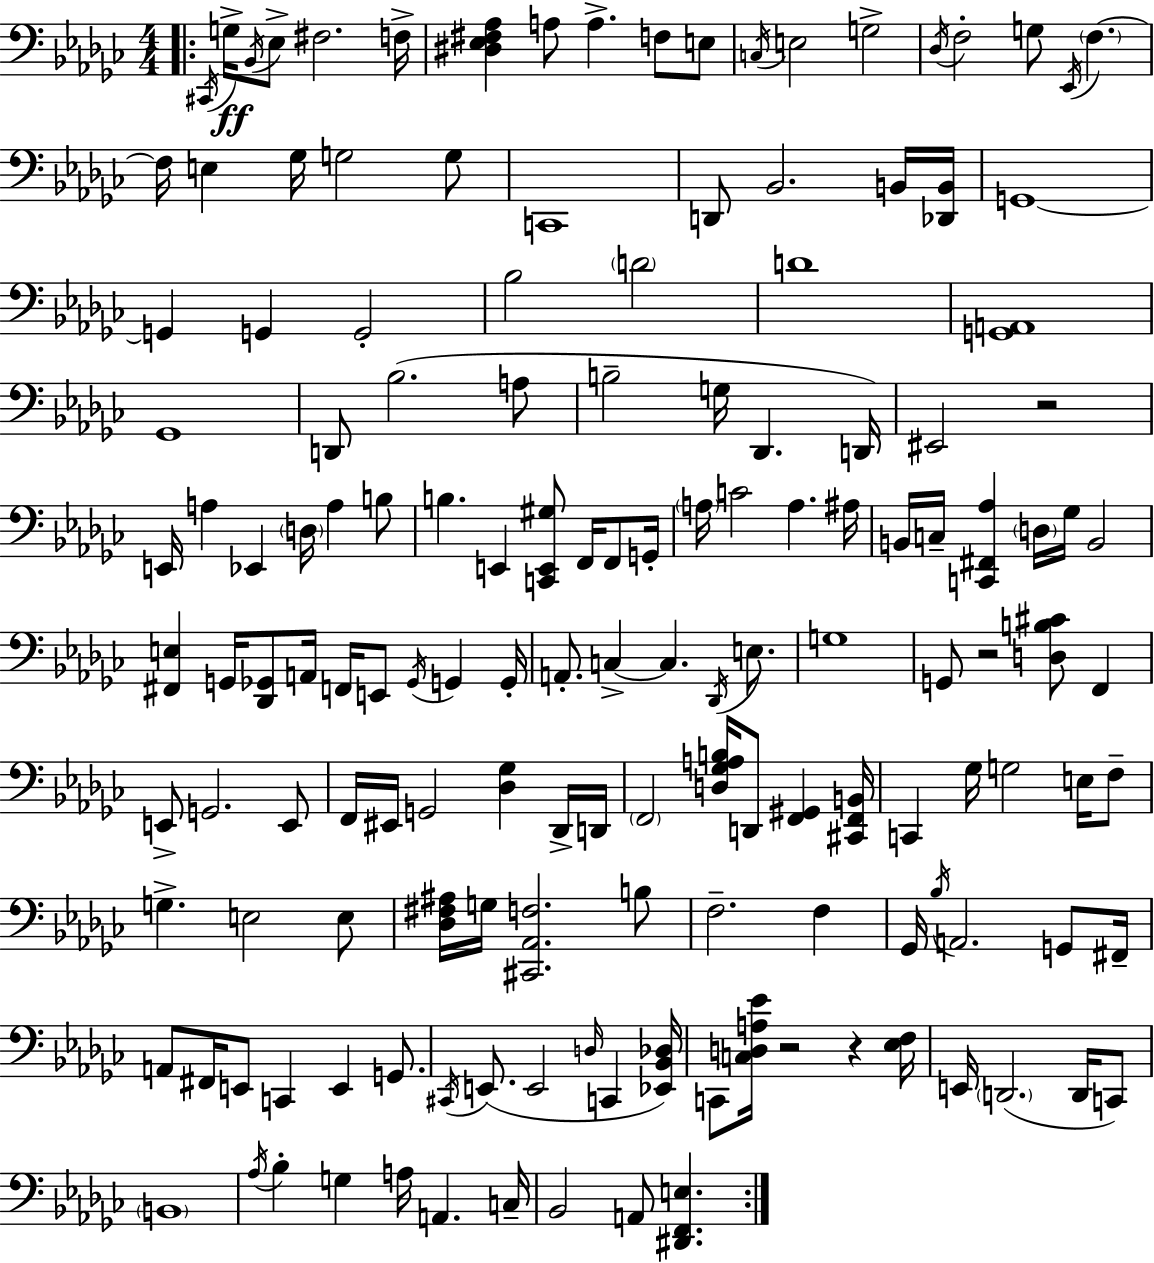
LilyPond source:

{
  \clef bass
  \numericTimeSignature
  \time 4/4
  \key ees \minor
  \repeat volta 2 { \bar ".|:" \acciaccatura { cis,16 }\ff g16-> \acciaccatura { bes,16 } ees8-> fis2. f16-> | <dis ees fis aes>4 a8 a4.-> f8 e8 | \acciaccatura { c16 } e2 g2-> | \acciaccatura { des16 } f2-. g8 \acciaccatura { ees,16 } \parenthesize f4.~ | \break f16 e4 ges16 g2 g8 | c,1 | d,8 bes,2. b,16 <des, b,>16 | g,1~ | \break g,4 g,4 g,2-. | bes2 \parenthesize d'2 | d'1 | <g, a,>1 | \break ges,1 | d,8 bes2.( a8 | b2-- g16 des,4. d,16) | eis,2 r2 | \break e,16 a4 ees,4 \parenthesize d16 a4 b8 | b4. e,4 <c, e, gis>8 f,16 f,8 g,16-. | \parenthesize a16 c'2 a4. ais16 | b,16 c16-- <c, fis, aes>4 \parenthesize d16 ges16 b,2 | \break <fis, e>4 g,16 <des, ges,>8 a,16 f,16 e,8 \acciaccatura { ges,16 } g,4 g,16-. | a,8.-. c4->~ c4. \acciaccatura { des,16 } e8. | g1 | g,8 r2 <d b cis'>8 f,4 | \break e,8-> g,2. e,8 | f,16 eis,16 g,2 <des ges>4 des,16-> d,16 | \parenthesize f,2 <d ges a b>16 d,8 <f, gis,>4 <cis, f, b,>16 | c,4 ges16 g2 e16 f8-- | \break g4.-> e2 e8 | <des fis ais>16 g16 <cis, aes, f>2. b8 | f2.-- f4 | ges,16 \acciaccatura { bes16 } a,2. g,8 fis,16-- | \break a,8 fis,16 e,8 c,4 e,4 g,8. | \acciaccatura { cis,16 } e,8.( e,2 \grace { d16 } c,4 <ees, bes, des>16) | c,8 <c d a ees'>16 r2 r4 <ees f>16 | e,16 \parenthesize d,2.( d,16 c,8) | \break \parenthesize b,1 | \acciaccatura { aes16 } bes4-. g4 a16 a,4. c16-- | bes,2 a,8 <dis, f, e>4. | }
}